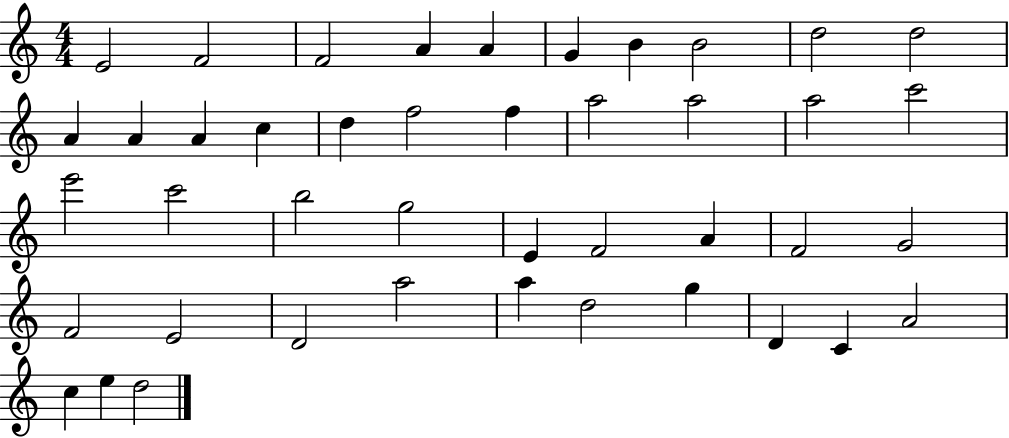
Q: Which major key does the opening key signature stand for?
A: C major